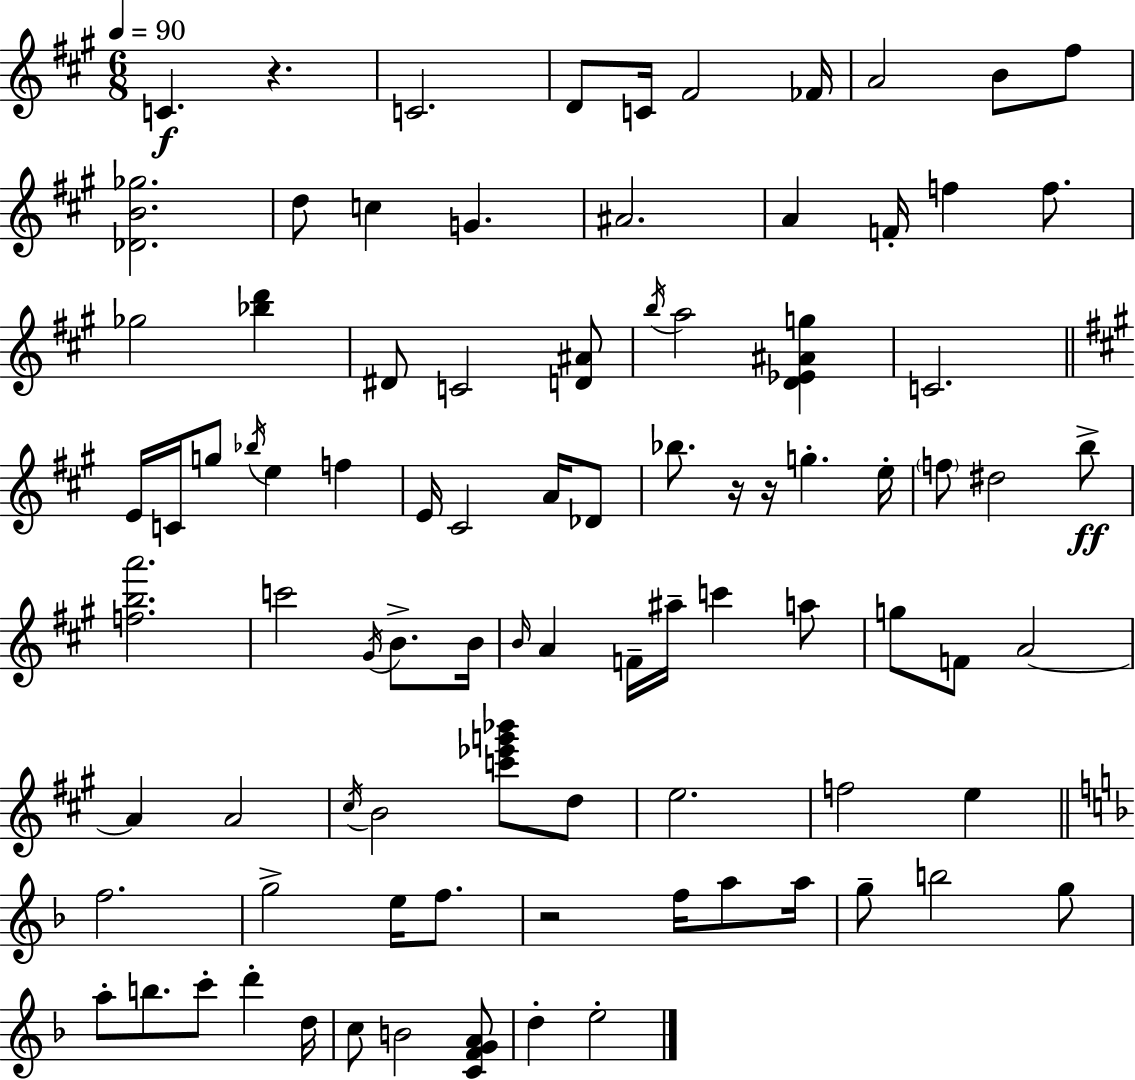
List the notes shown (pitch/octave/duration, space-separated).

C4/q. R/q. C4/h. D4/e C4/s F#4/h Fb4/s A4/h B4/e F#5/e [Db4,B4,Gb5]/h. D5/e C5/q G4/q. A#4/h. A4/q F4/s F5/q F5/e. Gb5/h [Bb5,D6]/q D#4/e C4/h [D4,A#4]/e {B5/s} A5/h [D4,Eb4,A#4,G5]/q C4/h. E4/s C4/s G5/e {Bb5/s} E5/q F5/q E4/s C#4/h A4/s Db4/e Bb5/e. R/s R/s G5/q. E5/s F5/e D#5/h B5/e [F5,B5,A6]/h. C6/h {G#4/s} B4/e. B4/s {B4/s} A4/q F4/s A#5/s C6/q A5/e G5/e F4/e A4/h A4/q A4/h {C#5/s} B4/h [C6,Eb6,G6,Bb6]/e D5/e E5/h. F5/h E5/q F5/h. G5/h E5/s F5/e. R/h F5/s A5/e A5/s G5/e B5/h G5/e A5/e B5/e. C6/e D6/q D5/s C5/e B4/h [C4,F4,G4,A4]/e D5/q E5/h